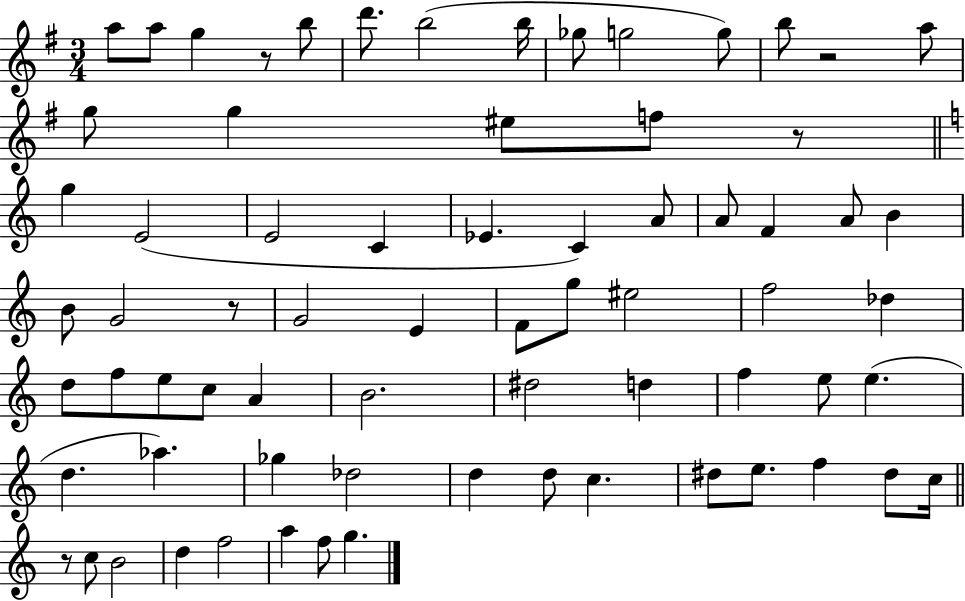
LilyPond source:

{
  \clef treble
  \numericTimeSignature
  \time 3/4
  \key g \major
  a''8 a''8 g''4 r8 b''8 | d'''8. b''2( b''16 | ges''8 g''2 g''8) | b''8 r2 a''8 | \break g''8 g''4 eis''8 f''8 r8 | \bar "||" \break \key c \major g''4 e'2( | e'2 c'4 | ees'4. c'4) a'8 | a'8 f'4 a'8 b'4 | \break b'8 g'2 r8 | g'2 e'4 | f'8 g''8 eis''2 | f''2 des''4 | \break d''8 f''8 e''8 c''8 a'4 | b'2. | dis''2 d''4 | f''4 e''8 e''4.( | \break d''4. aes''4.) | ges''4 des''2 | d''4 d''8 c''4. | dis''8 e''8. f''4 dis''8 c''16 | \break \bar "||" \break \key a \minor r8 c''8 b'2 | d''4 f''2 | a''4 f''8 g''4. | \bar "|."
}